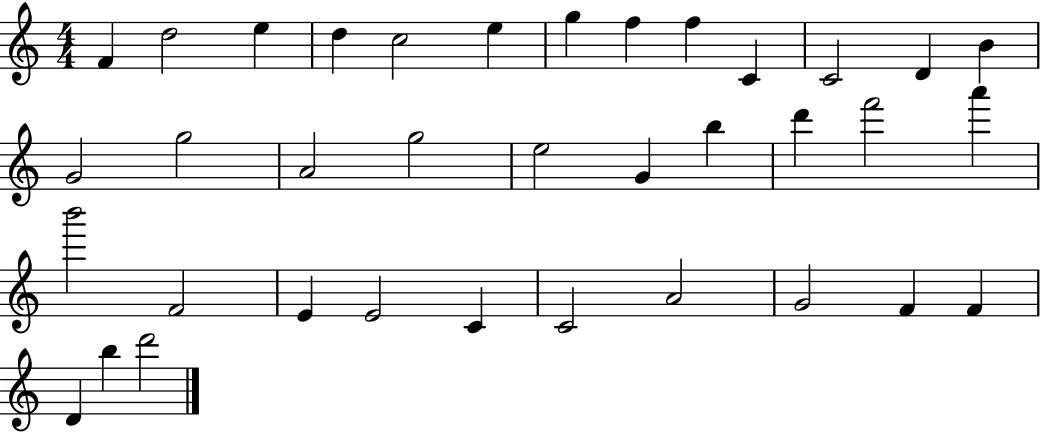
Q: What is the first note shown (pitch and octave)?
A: F4